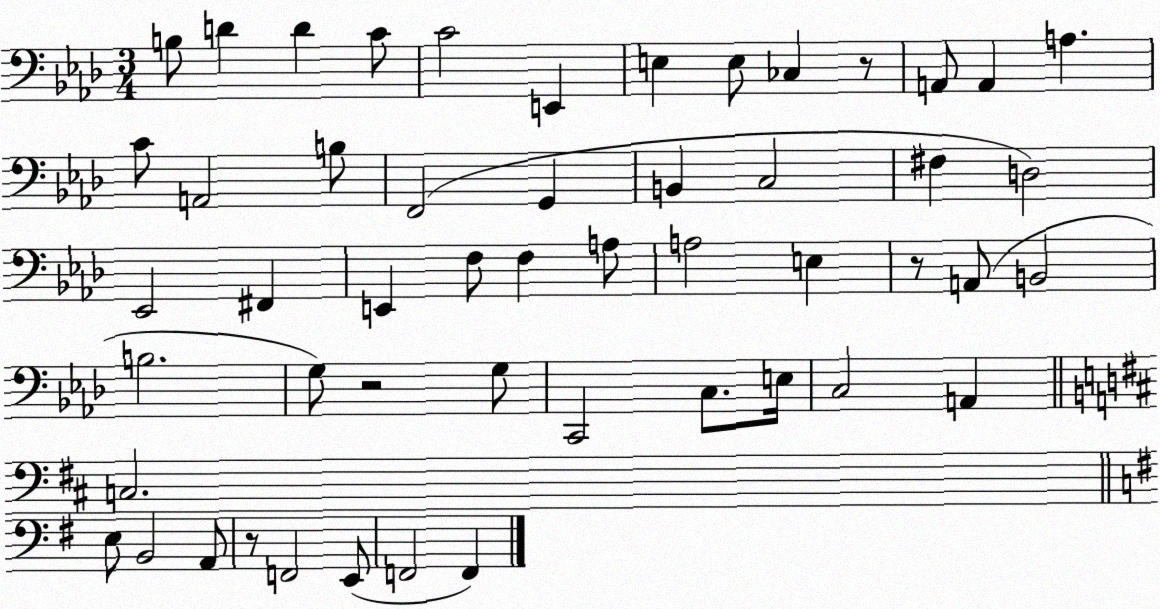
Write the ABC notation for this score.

X:1
T:
M:3/4
L:1/8
K:Ab clef=bass
=B, =D2 =D2 C | C4 =E,,2 | =E,2 =E, _C,2 z | =A,, =A,,2 =A,3 |
C =A,,4 =B, | (F,,4 G,,2 | =B,,2 C,4 | ^F,2 =D,4) |
E,,4 ^F,,2 | =E,,2 F, F,2 =A, | =A,4 =E,2 | z (=A,, =B,,4 |
=B,6 | G,) z4 G, | C,,4 C,3/2 =E,/2 | C,4 =A,,2 ||
K:D clef=bass
=C,6 ||
K:G clef=bass
E, B,,4 A,, | z =F,,4 (E,, | =F,,4 =F,,2) |]